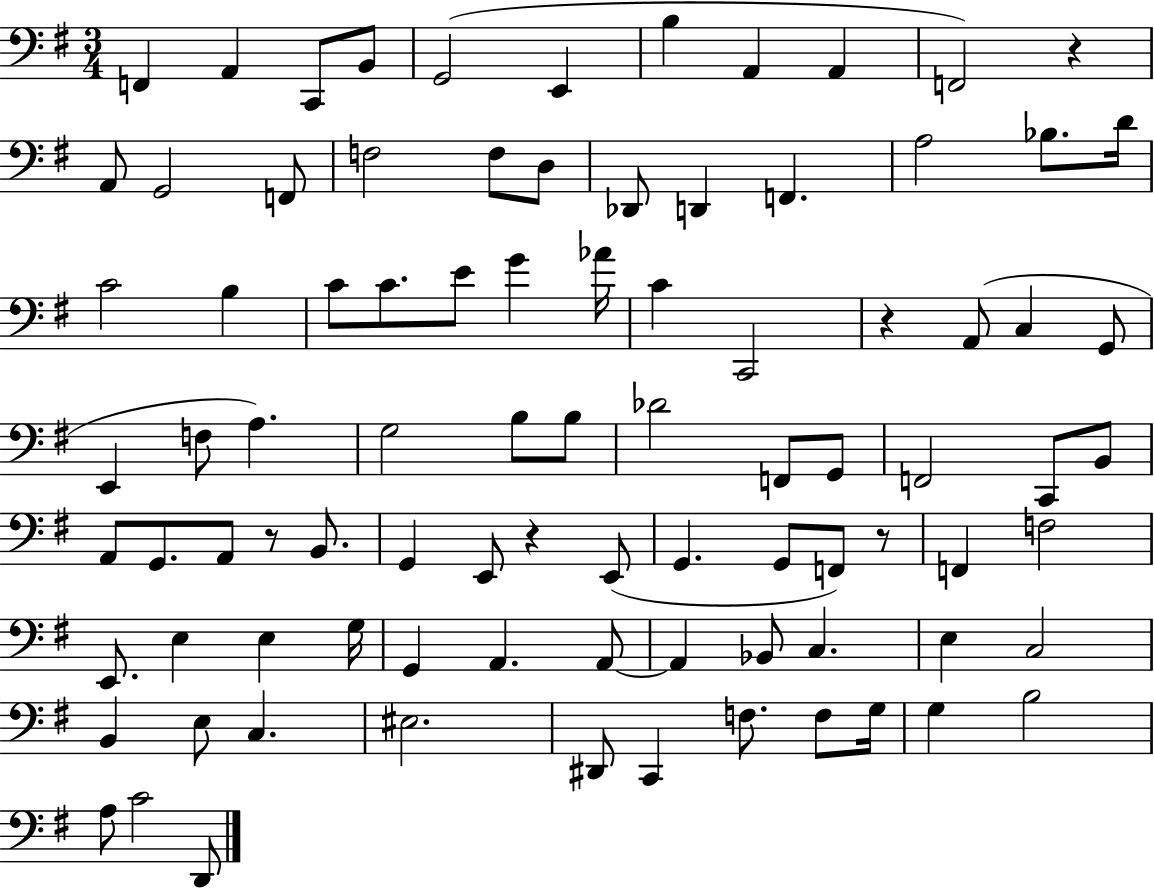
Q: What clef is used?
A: bass